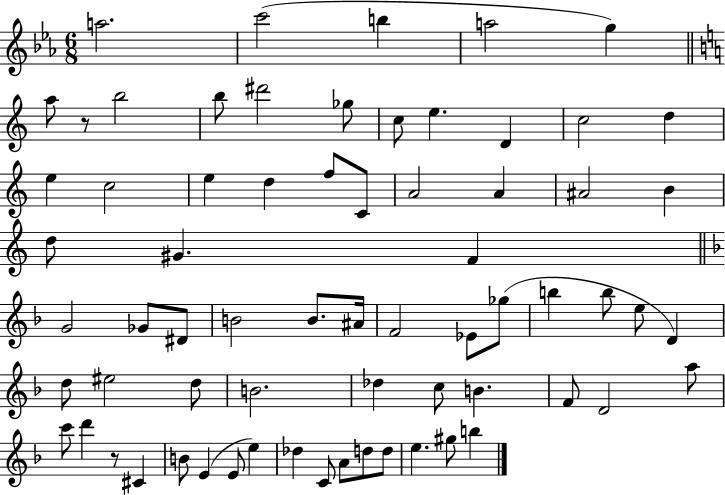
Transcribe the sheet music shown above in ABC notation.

X:1
T:
M:6/8
L:1/8
K:Eb
=a6 | (c'4 =b2 | =a4 g2) ||
K:C
a z b4 | b ^d'4 _g | c e3 D2 | c4 d2 |
e2 c4 | e2 d2 f C | A4 A2 | ^A4 B2 |
d ^G3 F2 ||
K:F
G4 _G ^D | =B4 =B3/2 ^A/2 | F4 _E (_g | =b2 =b e D2) |
d ^e4 d | =B6 | _d2 c =B3 | F D4 a |
c' d'2 z ^C2 | =B (E2 E e2) | _d2 C A =d =d | e3 ^g =b2 |]